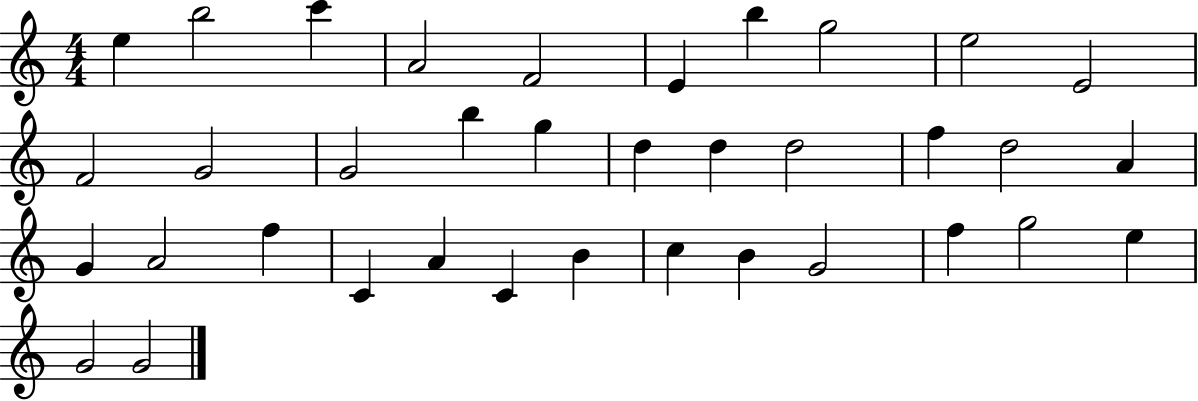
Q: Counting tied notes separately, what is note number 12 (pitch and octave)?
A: G4